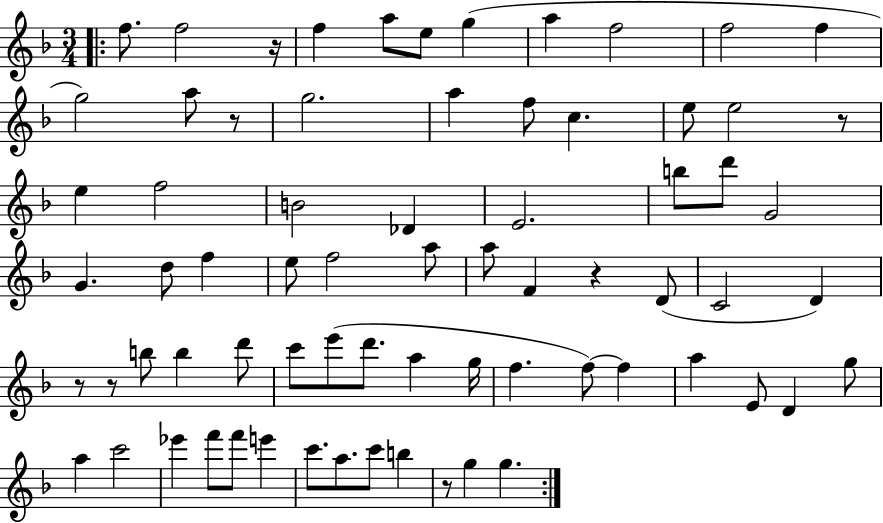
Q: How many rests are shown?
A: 7